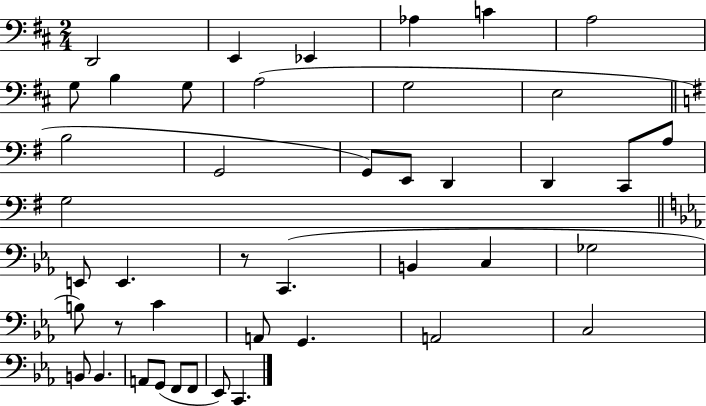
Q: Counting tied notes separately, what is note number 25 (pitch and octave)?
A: B2